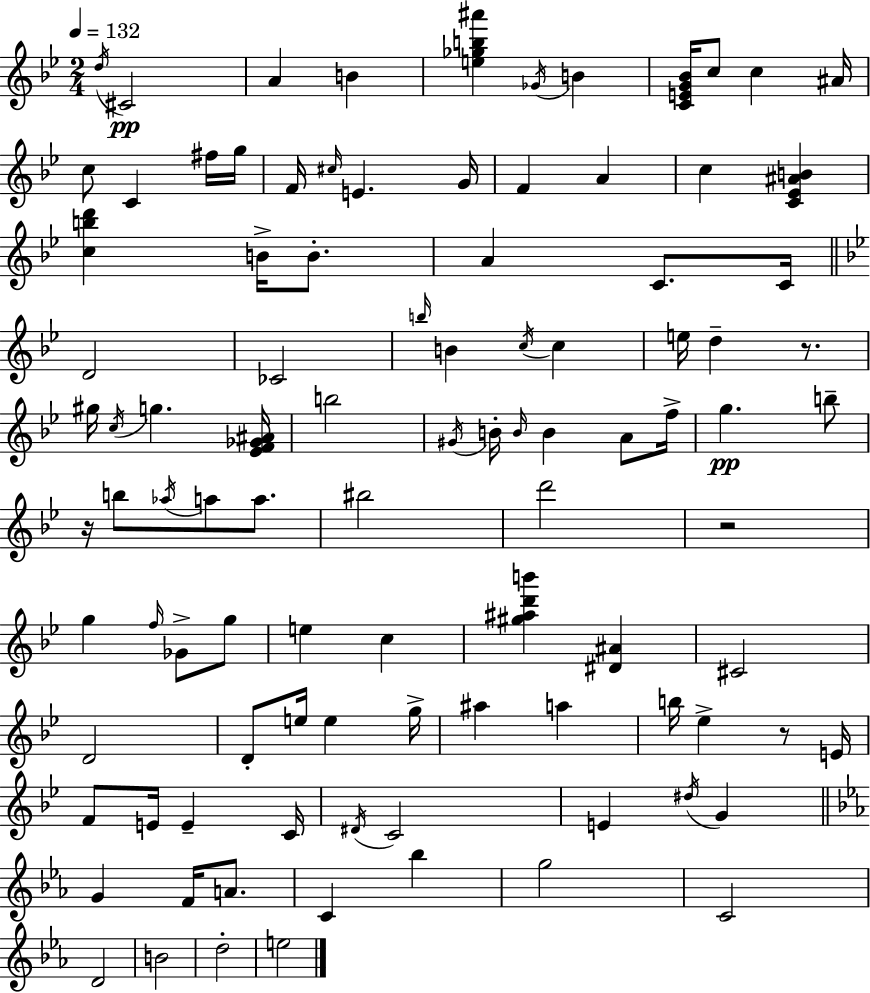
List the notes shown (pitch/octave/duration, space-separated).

{D5/s} C#4/h A4/q B4/q [E5,Gb5,B5,A#6]/q {Gb4/s} B4/q [C4,E4,G4,Bb4]/s C5/e C5/q A#4/s C5/e C4/q F#5/s G5/s F4/s {C#5/s} E4/q. G4/s F4/q A4/q C5/q [C4,Eb4,A#4,B4]/q [C5,B5,D6]/q B4/s B4/e. A4/q C4/e. C4/s D4/h Cb4/h {B5/s} B4/q {C5/s} C5/q E5/s D5/q R/e. G#5/s {C5/s} G5/q. [Eb4,F4,Gb4,A#4]/s B5/h {G#4/s} B4/s {B4/s} B4/q A4/e F5/s G5/q. B5/e R/s B5/e {Ab5/s} A5/e A5/e. B#5/h D6/h R/h G5/q {F5/s} Gb4/e G5/e E5/q C5/q [G#5,A#5,D6,B6]/q [D#4,A#4]/q C#4/h D4/h D4/e E5/s E5/q G5/s A#5/q A5/q B5/s Eb5/q R/e E4/s F4/e E4/s E4/q C4/s {D#4/s} C4/h E4/q {D#5/s} G4/q G4/q F4/s A4/e. C4/q Bb5/q G5/h C4/h D4/h B4/h D5/h E5/h